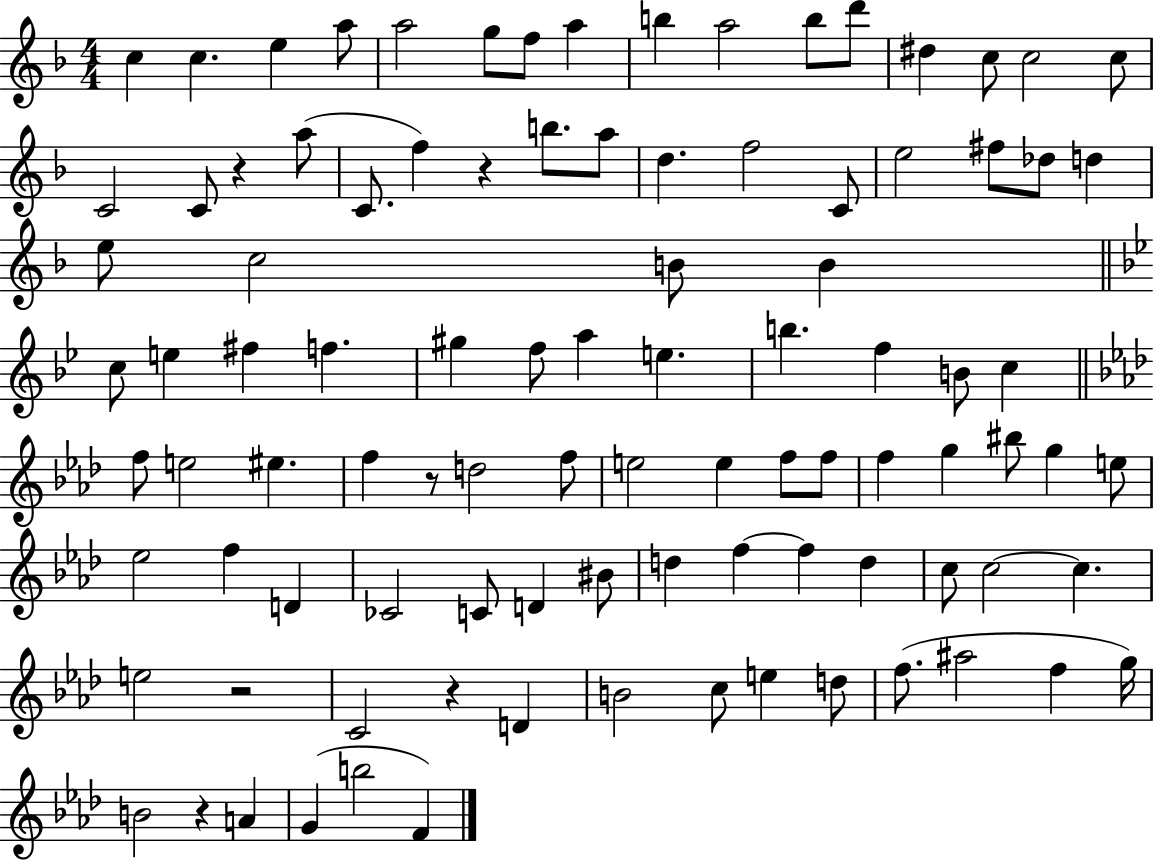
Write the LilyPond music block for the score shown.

{
  \clef treble
  \numericTimeSignature
  \time 4/4
  \key f \major
  c''4 c''4. e''4 a''8 | a''2 g''8 f''8 a''4 | b''4 a''2 b''8 d'''8 | dis''4 c''8 c''2 c''8 | \break c'2 c'8 r4 a''8( | c'8. f''4) r4 b''8. a''8 | d''4. f''2 c'8 | e''2 fis''8 des''8 d''4 | \break e''8 c''2 b'8 b'4 | \bar "||" \break \key bes \major c''8 e''4 fis''4 f''4. | gis''4 f''8 a''4 e''4. | b''4. f''4 b'8 c''4 | \bar "||" \break \key aes \major f''8 e''2 eis''4. | f''4 r8 d''2 f''8 | e''2 e''4 f''8 f''8 | f''4 g''4 bis''8 g''4 e''8 | \break ees''2 f''4 d'4 | ces'2 c'8 d'4 bis'8 | d''4 f''4~ f''4 d''4 | c''8 c''2~ c''4. | \break e''2 r2 | c'2 r4 d'4 | b'2 c''8 e''4 d''8 | f''8.( ais''2 f''4 g''16) | \break b'2 r4 a'4 | g'4( b''2 f'4) | \bar "|."
}